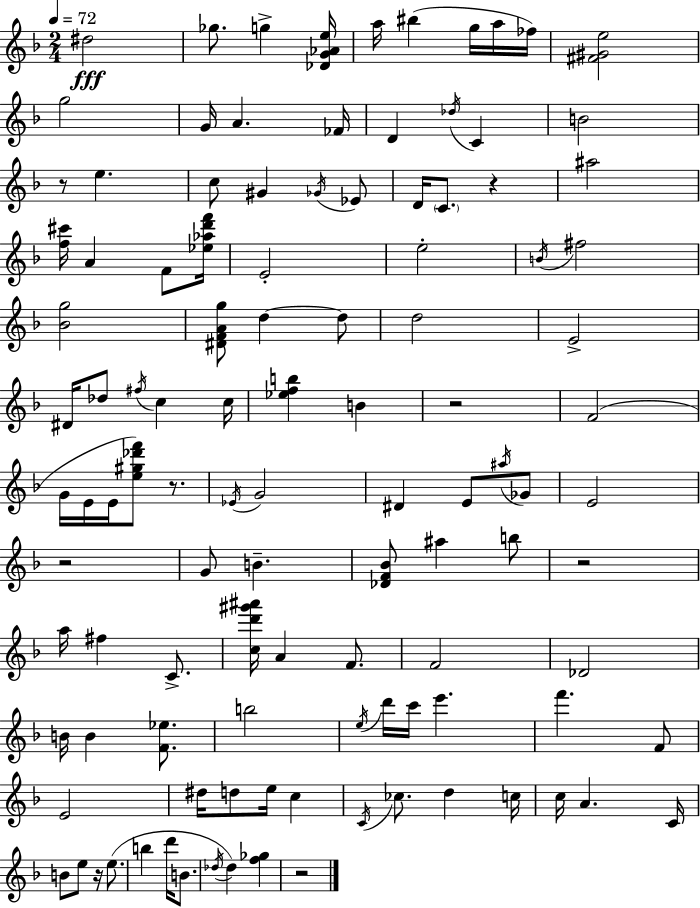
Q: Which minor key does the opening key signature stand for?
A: D minor